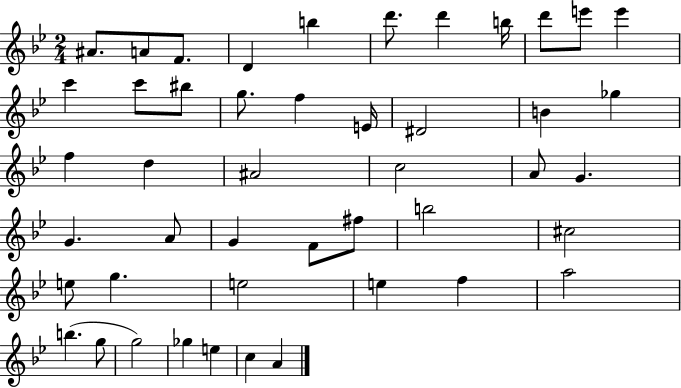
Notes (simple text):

A#4/e. A4/e F4/e. D4/q B5/q D6/e. D6/q B5/s D6/e E6/e E6/q C6/q C6/e B#5/e G5/e. F5/q E4/s D#4/h B4/q Gb5/q F5/q D5/q A#4/h C5/h A4/e G4/q. G4/q. A4/e G4/q F4/e F#5/e B5/h C#5/h E5/e G5/q. E5/h E5/q F5/q A5/h B5/q. G5/e G5/h Gb5/q E5/q C5/q A4/q